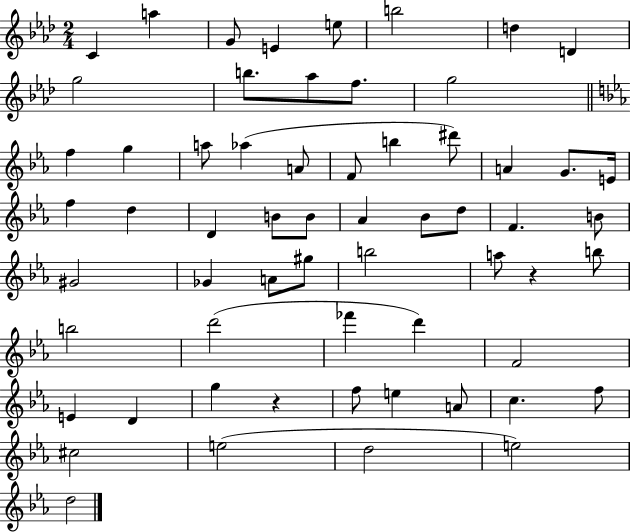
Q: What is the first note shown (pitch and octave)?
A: C4